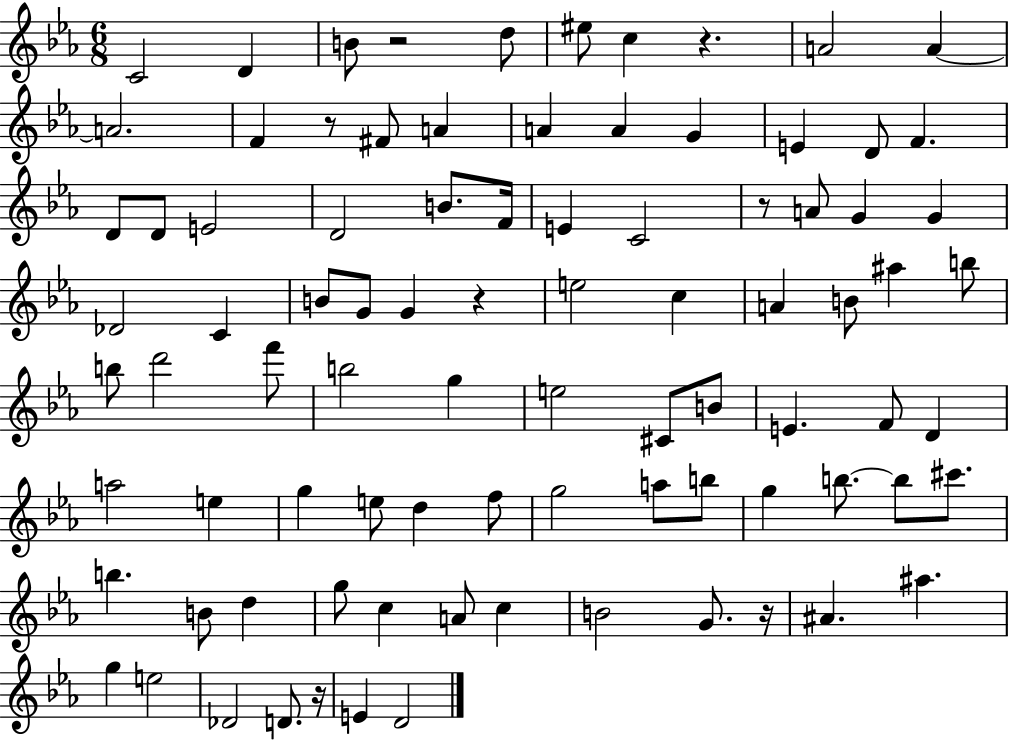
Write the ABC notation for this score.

X:1
T:
M:6/8
L:1/8
K:Eb
C4 D2 | =B z4 d | ^e c2 z3 | =A4 =A2- |
=A6 | F2 z ^F =A2 | =A2 =A2 G2 | =E2 D F3 |
D D =E4 | D4 =B3/2 F/2 | =E2 C4 | z =A G2 G2 |
_D4 C2 | =B G G2 z2 | =e4 c2 | =A2 =B ^a2 =b |
=b d'4 f' | =b4 g2 | =e4 ^C =B | =E3 F D2 |
=a4 =e2 | g2 =e d2 f | g4 =a =b | g2 =b3/2- =b ^c'3/2 |
=b3 =B d2 | g c2 =A c2 | =B4 G3/2 z/2 | ^A3 ^a3 |
g2 =e4 | _D4 =D3/2 z/2 | =E2 D4 |]